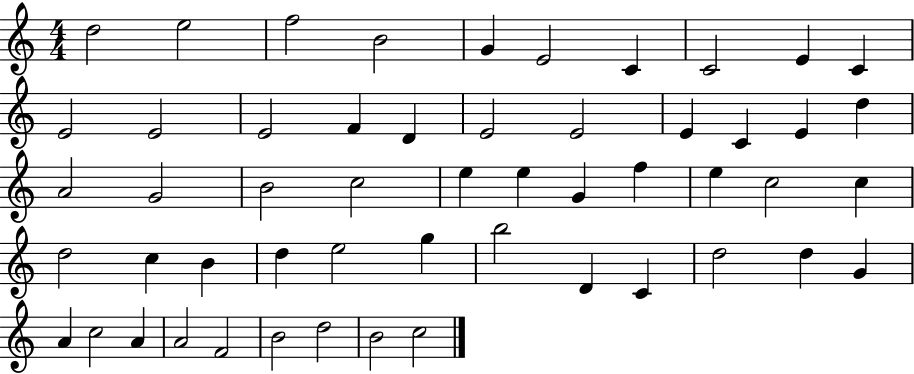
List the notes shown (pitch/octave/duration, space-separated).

D5/h E5/h F5/h B4/h G4/q E4/h C4/q C4/h E4/q C4/q E4/h E4/h E4/h F4/q D4/q E4/h E4/h E4/q C4/q E4/q D5/q A4/h G4/h B4/h C5/h E5/q E5/q G4/q F5/q E5/q C5/h C5/q D5/h C5/q B4/q D5/q E5/h G5/q B5/h D4/q C4/q D5/h D5/q G4/q A4/q C5/h A4/q A4/h F4/h B4/h D5/h B4/h C5/h